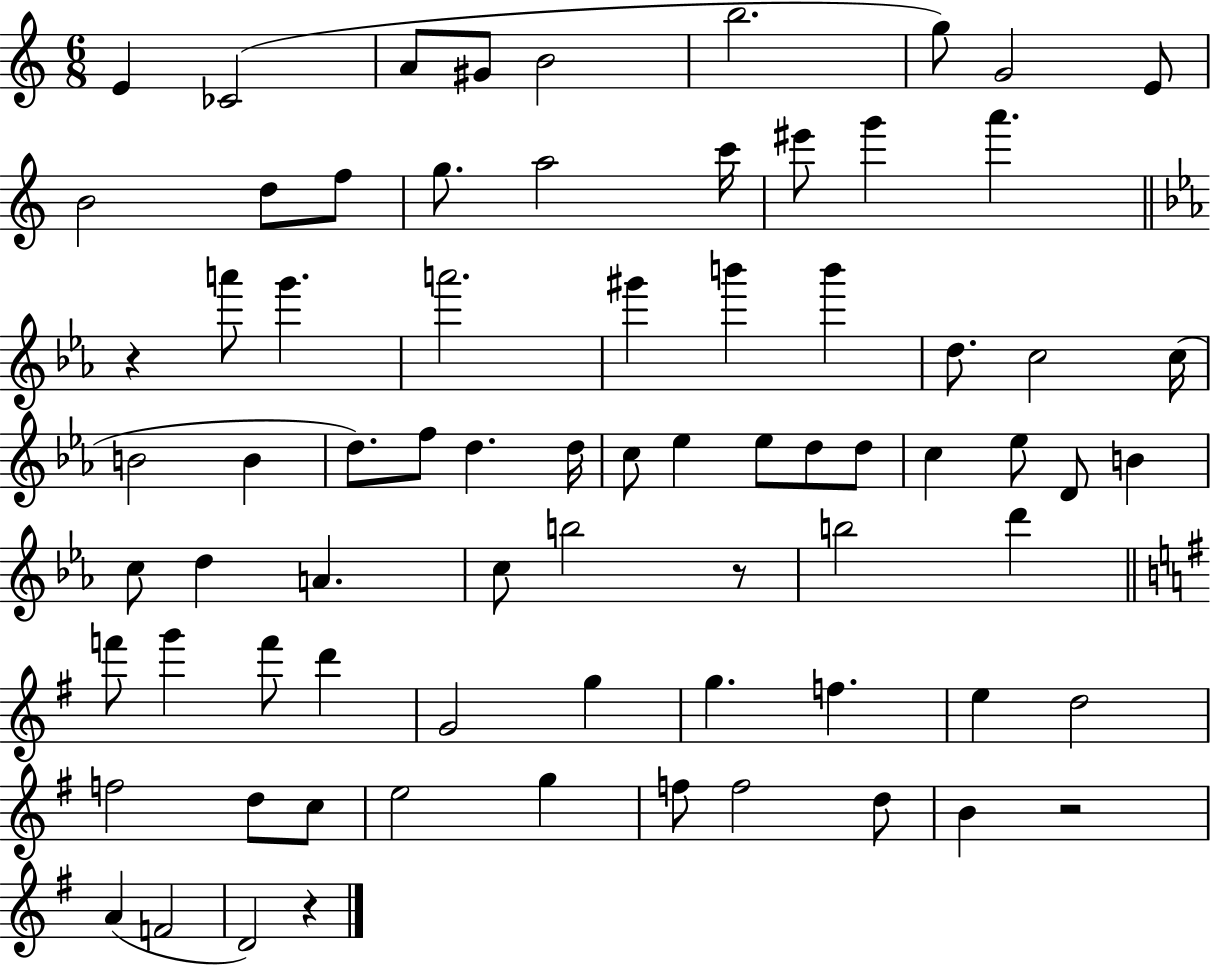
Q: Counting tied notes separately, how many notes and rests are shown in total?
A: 75